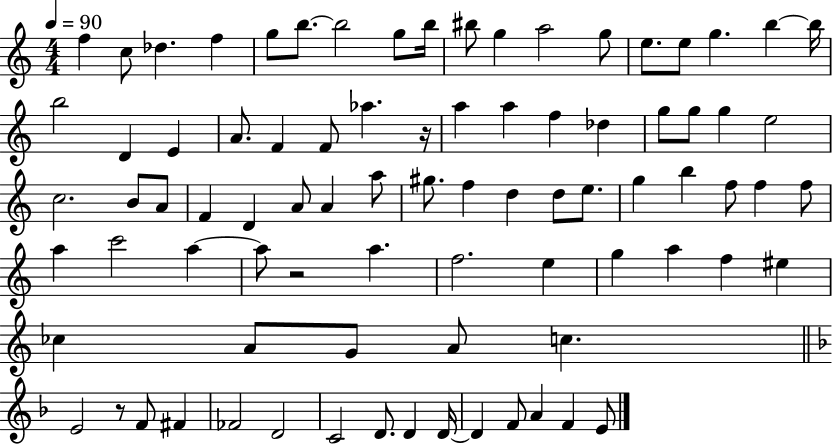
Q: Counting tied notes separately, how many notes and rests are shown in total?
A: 84